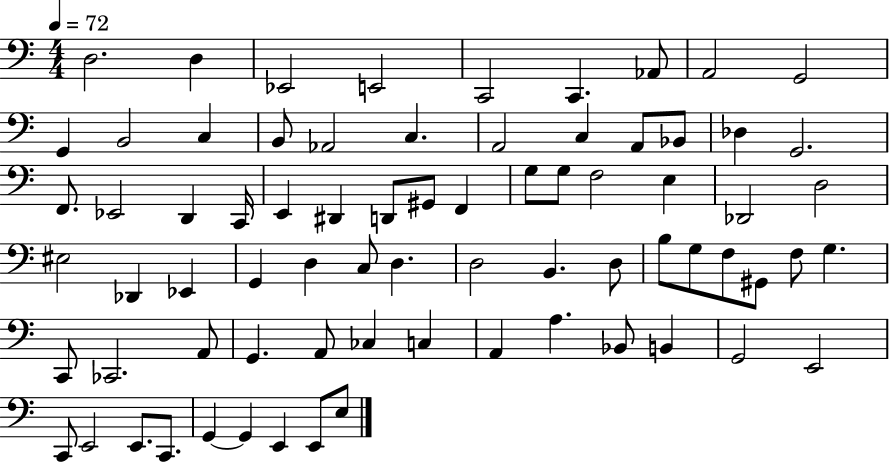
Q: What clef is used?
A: bass